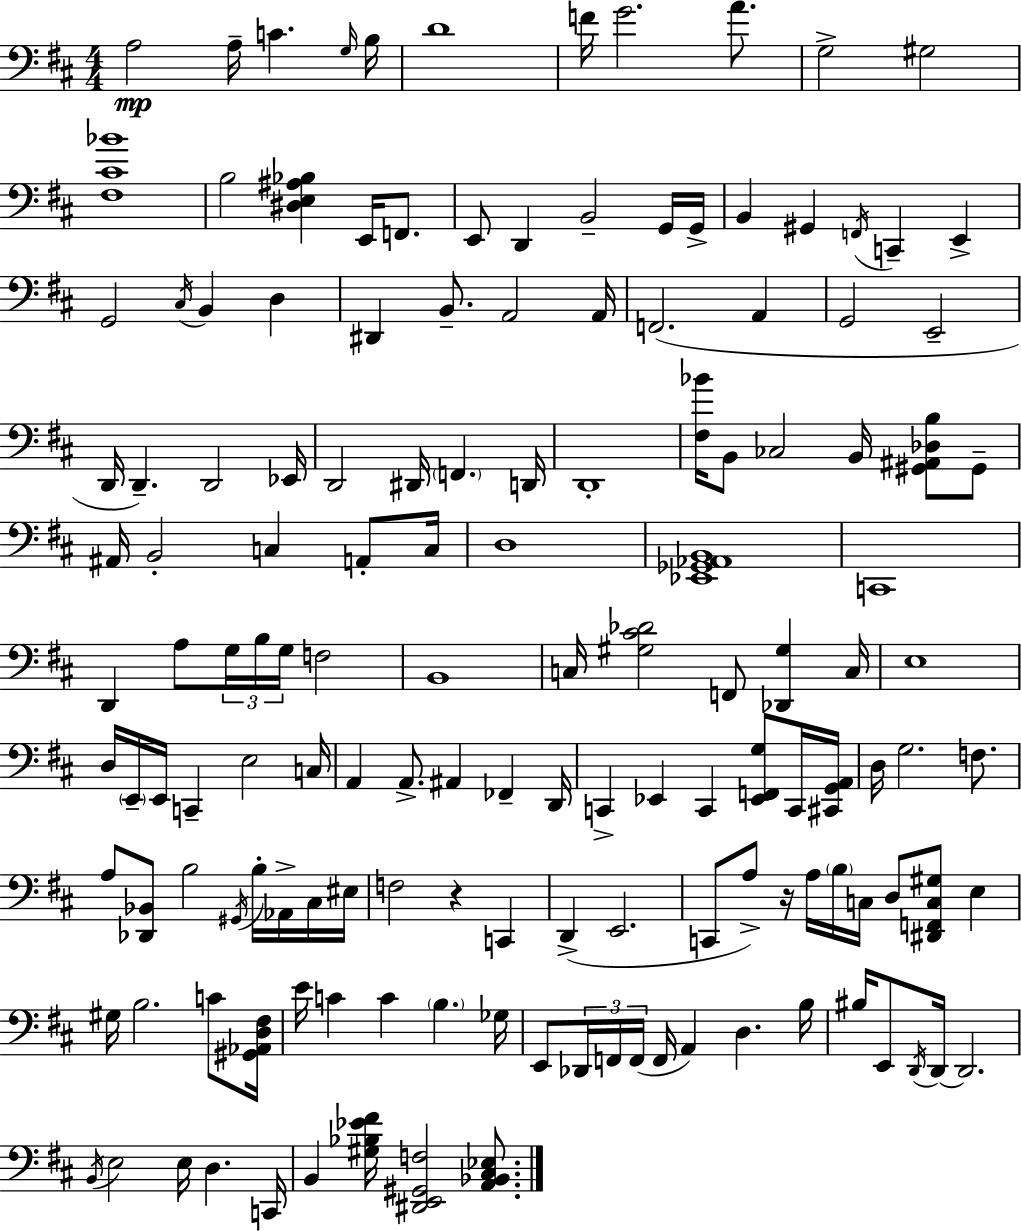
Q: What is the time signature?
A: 4/4